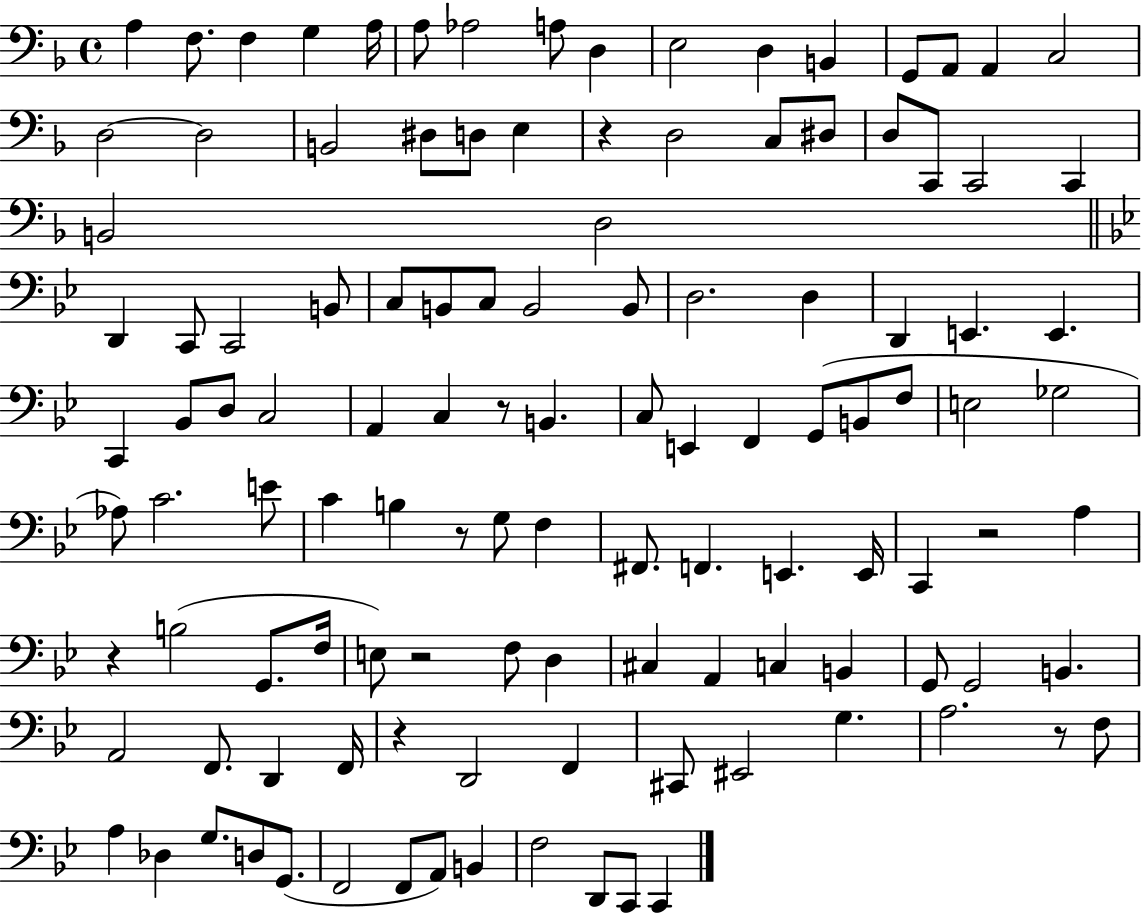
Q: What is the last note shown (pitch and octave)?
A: C2